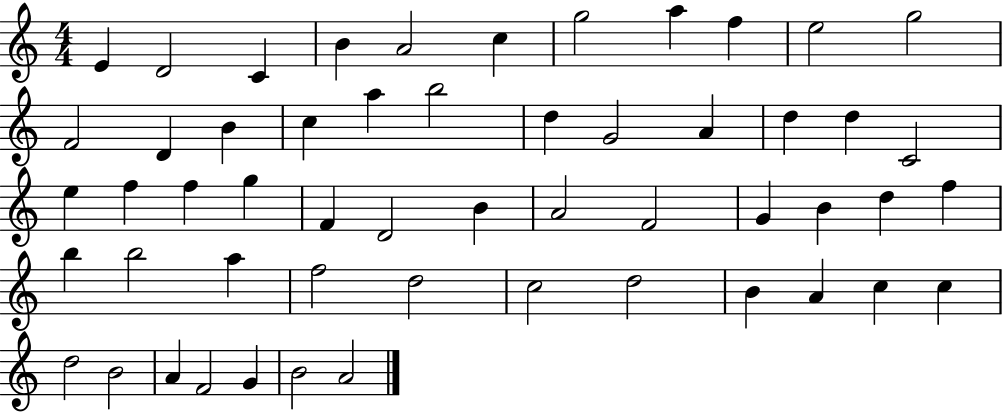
X:1
T:
M:4/4
L:1/8
K:C
E2 D4 C2 | B2 A4 c2 | g4 a2 f2 | e4 g4 |
F4 D2 B2 | c2 a2 b4 | d2 G4 A2 | d2 d2 C4 |
e2 f2 f2 g2 | F2 D4 B2 | A4 F4 | G2 B2 d2 f2 |
b2 b4 a2 | f4 d4 | c4 d4 | B2 A2 c2 c2 |
d4 B4 | A2 F4 G2 | B4 A4 |]